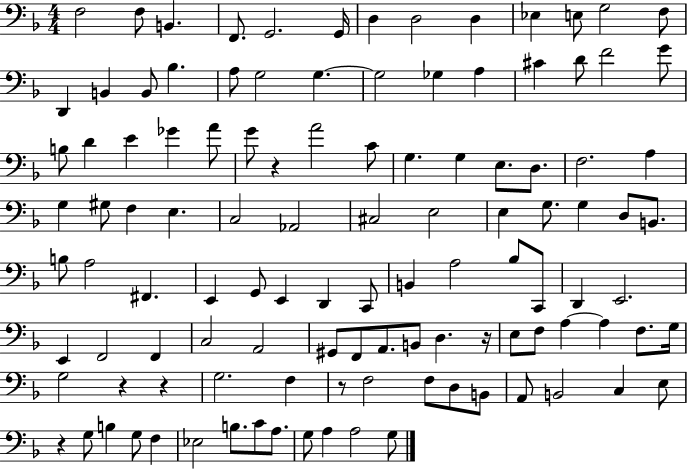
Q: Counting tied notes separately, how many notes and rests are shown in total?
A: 113